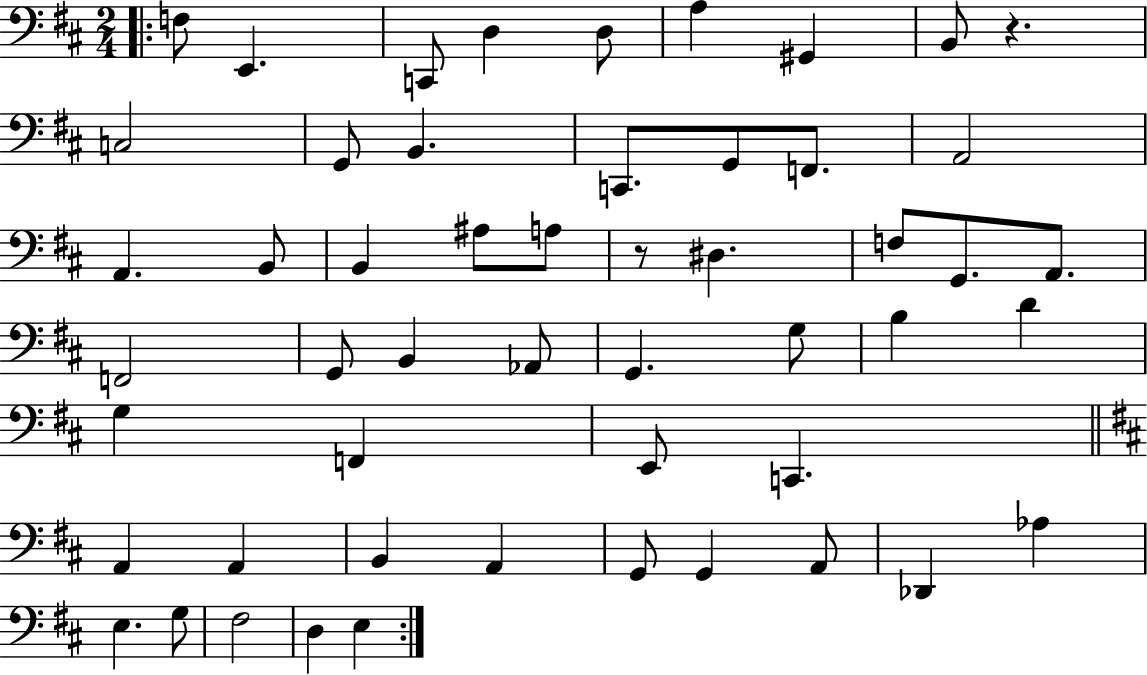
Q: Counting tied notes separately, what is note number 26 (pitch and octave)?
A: G2